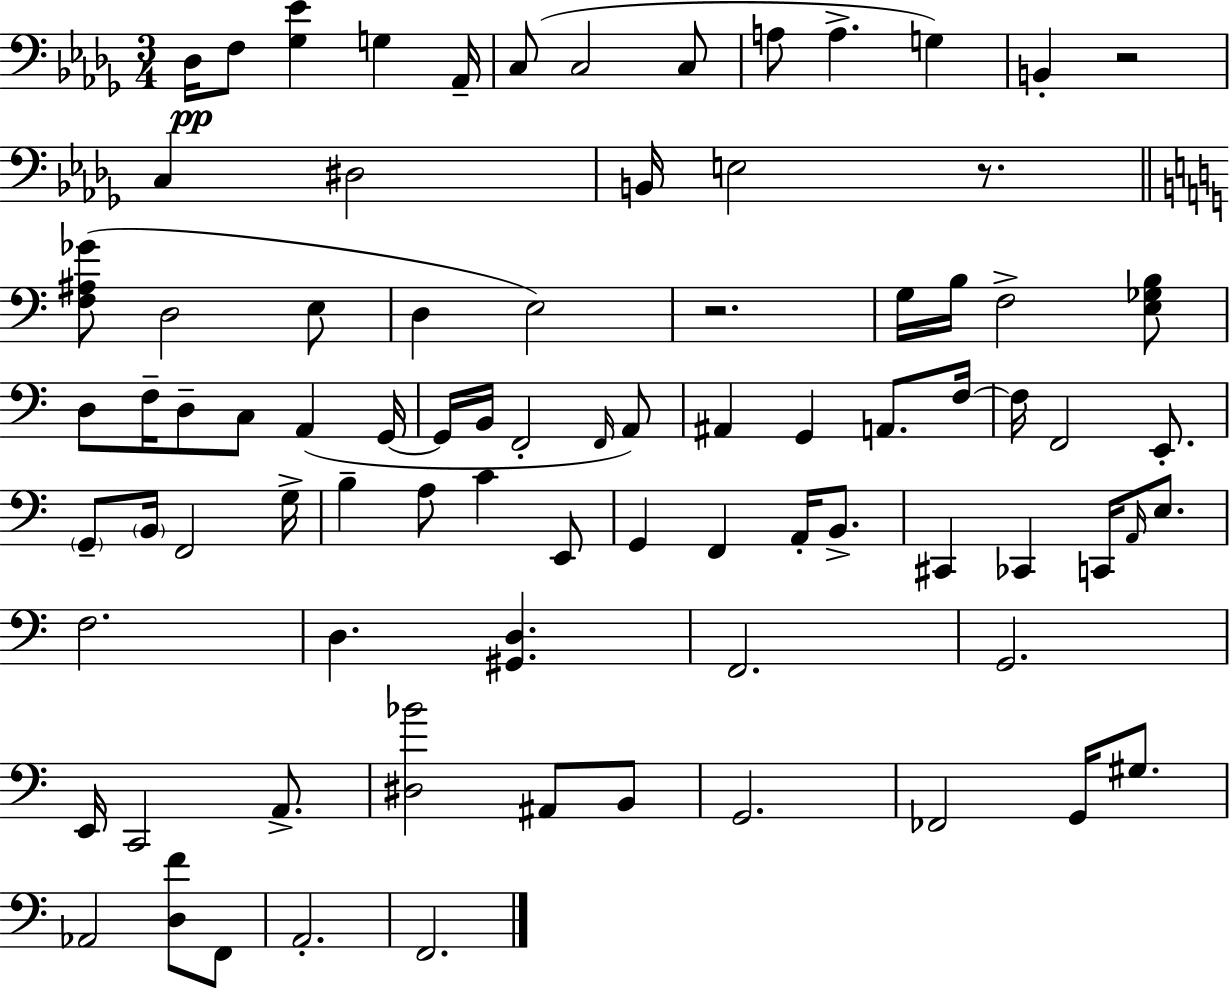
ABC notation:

X:1
T:
M:3/4
L:1/8
K:Bbm clef=bass
!pp!D,/2 F, [G,E]2 =G,2 !tenuto!A,,/2 | (C, C,4 C, | =A, !accent!=A,3 =G,2) | .=B,,2 z4 |
C,2 ^D,4 | =B,,/2 =E,4 z3/2 ||
K:C clef=bass
([F,^A,_G] D,4 E, | D,2 E,4) | z6 | G,/2 B,/2 !accent!F,4 [E,_G,B,] |
D, !tenuto!F,/2 !tenuto!D, C, (A,,2 G,,/2- | G,,/2 B,,/2 .F,,4 {F,,/2} A,,) | ^A,,2 G,,2 =A,,3/2 F,/2- | F,/2 F,,4 .E,,3/2 |
!tenuto!G,, B,,/2 F,,4 !accent!G,/2 | !tenuto!B,2 A, C2 E,, | G,,2 F,,2 .A,,/2 !accent!B,,3/2 | ^C,,2 _C,,2 =C,,/2 {A,,/2} E,3/2 |
F,6 | D,3 [^G,,D,]3 | F,,6 | G,,6 |
E,,/2 C,,4 !accent!A,,3/2 | [^D,_B]4 ^A,, =B,, | G,,6 | _F,,4 G,,/2 ^G,3/2 |
_A,,4 [D,F] F,, | .A,,6 | F,,6 |]